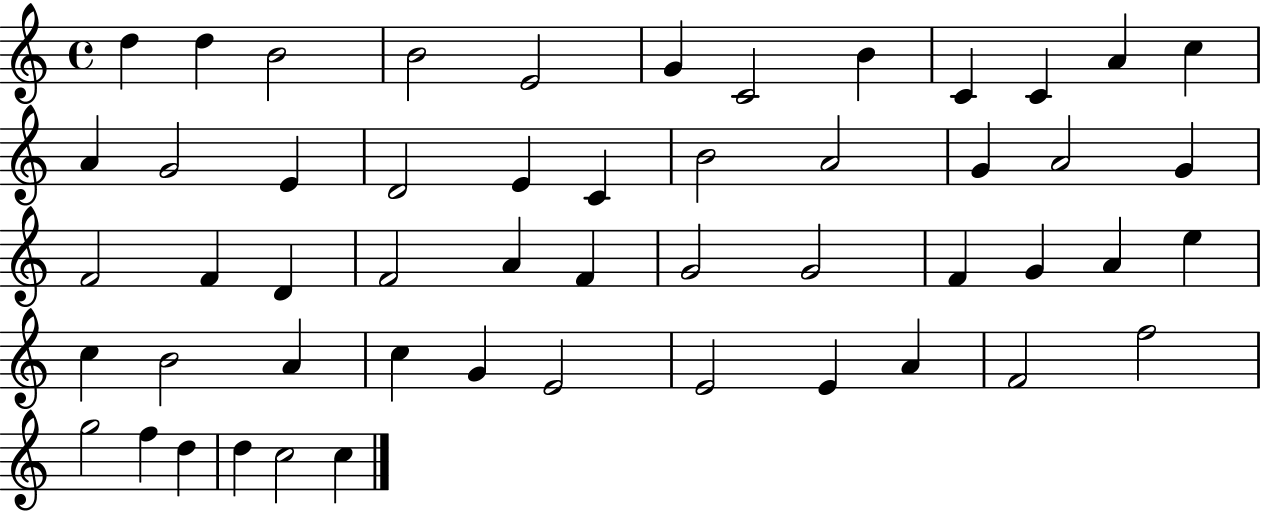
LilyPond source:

{
  \clef treble
  \time 4/4
  \defaultTimeSignature
  \key c \major
  d''4 d''4 b'2 | b'2 e'2 | g'4 c'2 b'4 | c'4 c'4 a'4 c''4 | \break a'4 g'2 e'4 | d'2 e'4 c'4 | b'2 a'2 | g'4 a'2 g'4 | \break f'2 f'4 d'4 | f'2 a'4 f'4 | g'2 g'2 | f'4 g'4 a'4 e''4 | \break c''4 b'2 a'4 | c''4 g'4 e'2 | e'2 e'4 a'4 | f'2 f''2 | \break g''2 f''4 d''4 | d''4 c''2 c''4 | \bar "|."
}